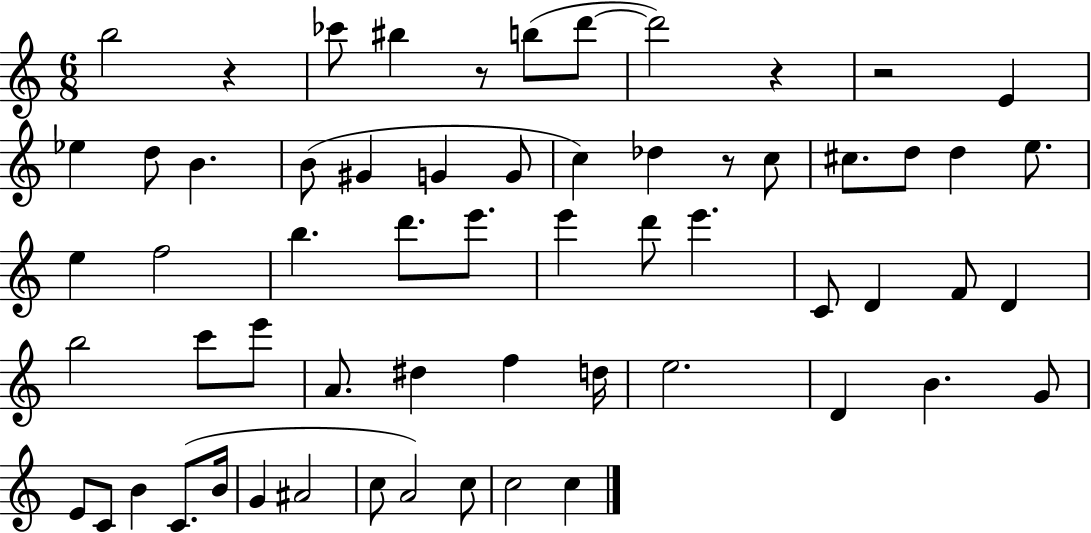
B5/h R/q Cb6/e B#5/q R/e B5/e D6/e D6/h R/q R/h E4/q Eb5/q D5/e B4/q. B4/e G#4/q G4/q G4/e C5/q Db5/q R/e C5/e C#5/e. D5/e D5/q E5/e. E5/q F5/h B5/q. D6/e. E6/e. E6/q D6/e E6/q. C4/e D4/q F4/e D4/q B5/h C6/e E6/e A4/e. D#5/q F5/q D5/s E5/h. D4/q B4/q. G4/e E4/e C4/e B4/q C4/e. B4/s G4/q A#4/h C5/e A4/h C5/e C5/h C5/q